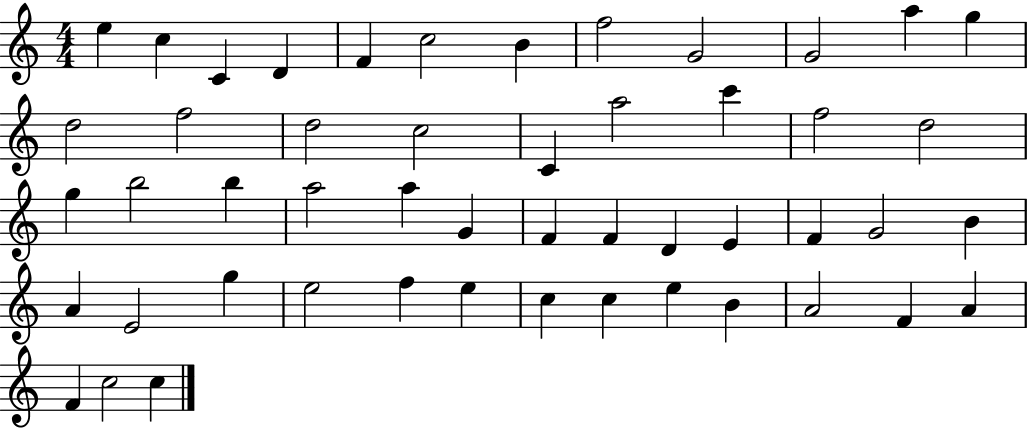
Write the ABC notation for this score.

X:1
T:
M:4/4
L:1/8
K:C
e2 c2 C2 D2 | F2 c4 B2 | f4 G4 | G4 a2 g2 |
d4 f4 | d4 c4 | C2 a4 c'2 | f4 d4 |
g2 b4 b2 | a4 a2 G2 | F2 F2 D2 E2 | F2 G4 B2 |
A2 E4 g2 | e4 f2 e2 | c2 c2 e2 B2 | A4 F2 A2 |
F2 c4 c2 |]